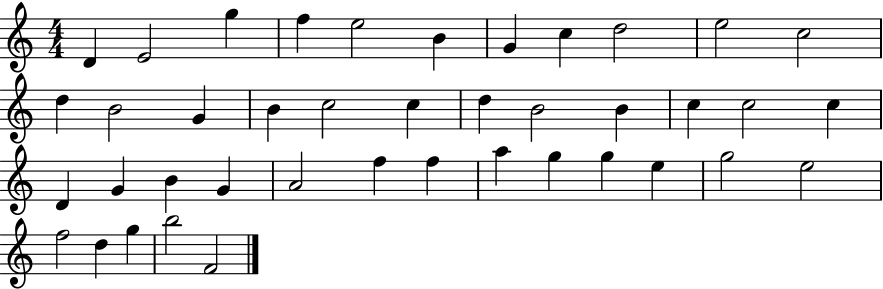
D4/q E4/h G5/q F5/q E5/h B4/q G4/q C5/q D5/h E5/h C5/h D5/q B4/h G4/q B4/q C5/h C5/q D5/q B4/h B4/q C5/q C5/h C5/q D4/q G4/q B4/q G4/q A4/h F5/q F5/q A5/q G5/q G5/q E5/q G5/h E5/h F5/h D5/q G5/q B5/h F4/h